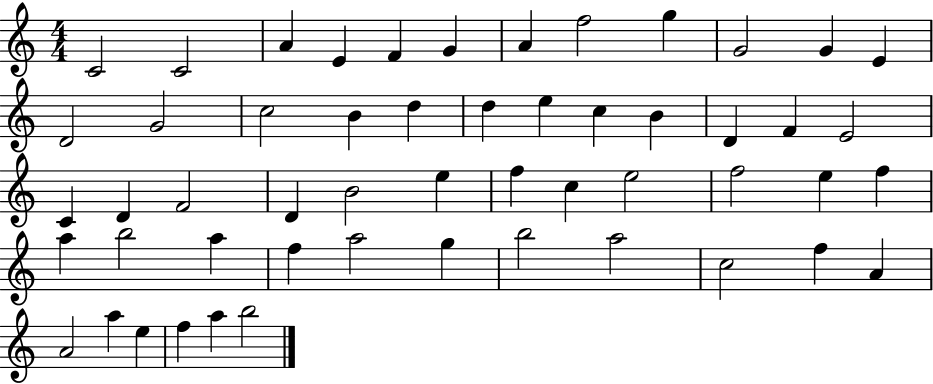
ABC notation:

X:1
T:
M:4/4
L:1/8
K:C
C4 C4 | A2 E2 F2 G2 | A2 f4 g2 | G4 G2 E2 |
D4 G4 | c4 B2 d2 | d2 e2 c2 B2 | D2 F2 E4 |
C2 D2 F4 | D2 B4 e2 | f2 c2 e4 | f4 e2 f2 |
a2 b4 a2 | f2 a4 g2 | b4 a4 | c4 f2 A2 |
A4 a2 e2 | f2 a2 b4 |]